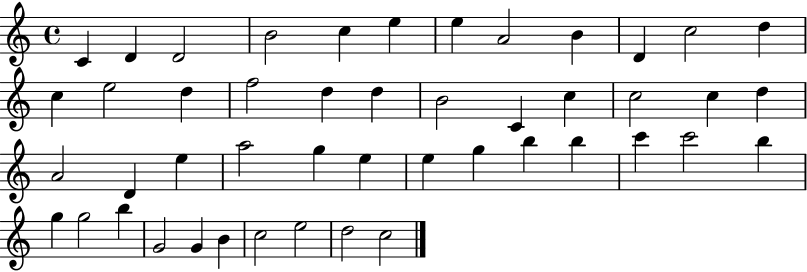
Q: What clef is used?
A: treble